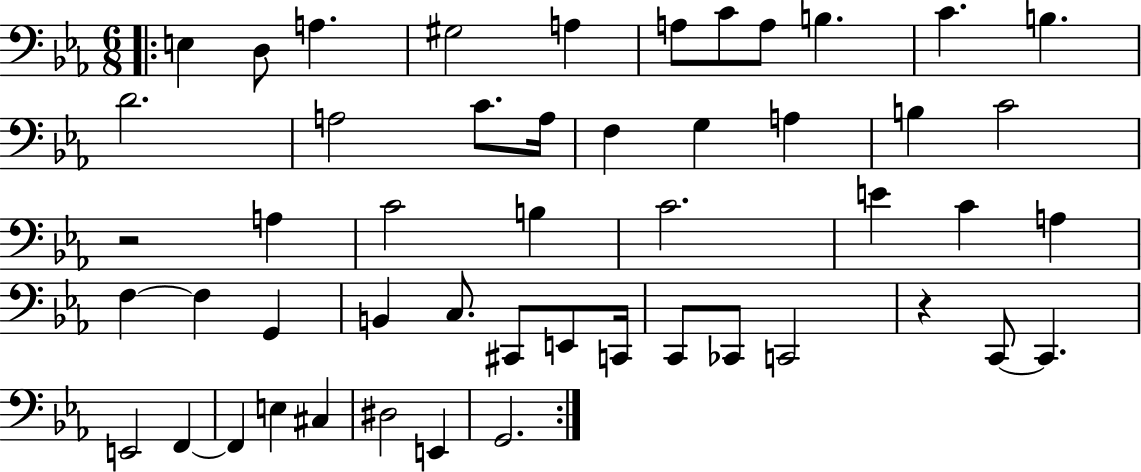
{
  \clef bass
  \numericTimeSignature
  \time 6/8
  \key ees \major
  \repeat volta 2 { \bar ".|:" e4 d8 a4. | gis2 a4 | a8 c'8 a8 b4. | c'4. b4. | \break d'2. | a2 c'8. a16 | f4 g4 a4 | b4 c'2 | \break r2 a4 | c'2 b4 | c'2. | e'4 c'4 a4 | \break f4~ f4 g,4 | b,4 c8. cis,8 e,8 c,16 | c,8 ces,8 c,2 | r4 c,8~ c,4. | \break e,2 f,4~ | f,4 e4 cis4 | dis2 e,4 | g,2. | \break }
}